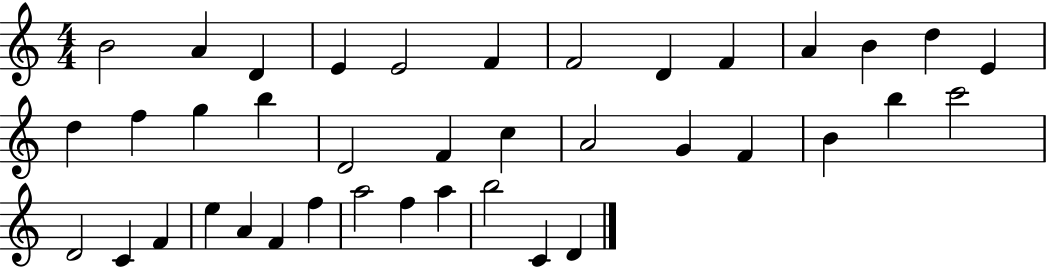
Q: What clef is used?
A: treble